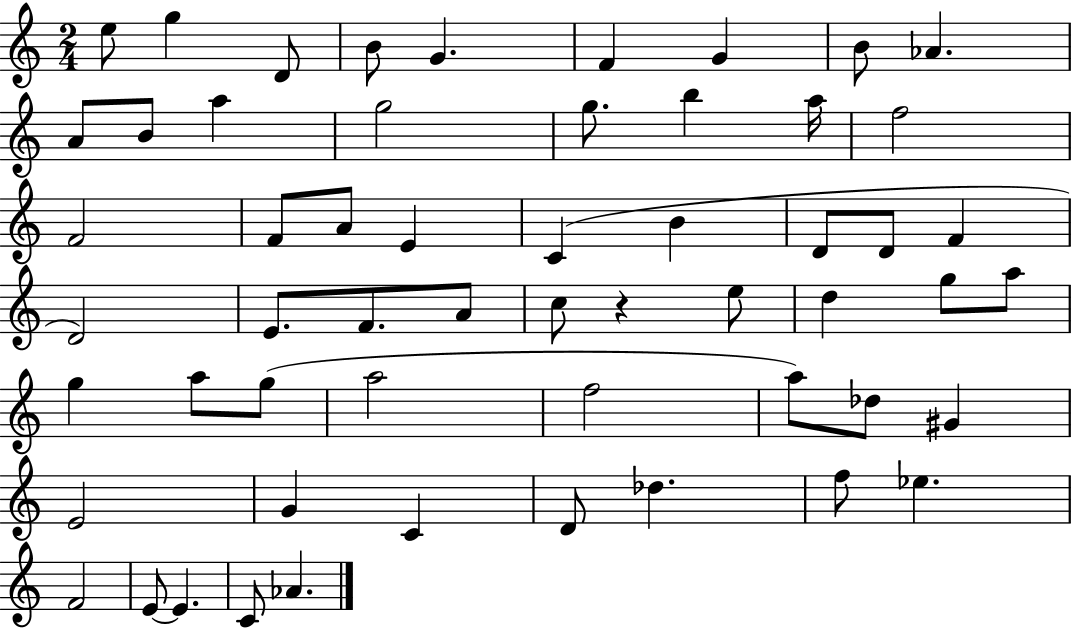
E5/e G5/q D4/e B4/e G4/q. F4/q G4/q B4/e Ab4/q. A4/e B4/e A5/q G5/h G5/e. B5/q A5/s F5/h F4/h F4/e A4/e E4/q C4/q B4/q D4/e D4/e F4/q D4/h E4/e. F4/e. A4/e C5/e R/q E5/e D5/q G5/e A5/e G5/q A5/e G5/e A5/h F5/h A5/e Db5/e G#4/q E4/h G4/q C4/q D4/e Db5/q. F5/e Eb5/q. F4/h E4/e E4/q. C4/e Ab4/q.